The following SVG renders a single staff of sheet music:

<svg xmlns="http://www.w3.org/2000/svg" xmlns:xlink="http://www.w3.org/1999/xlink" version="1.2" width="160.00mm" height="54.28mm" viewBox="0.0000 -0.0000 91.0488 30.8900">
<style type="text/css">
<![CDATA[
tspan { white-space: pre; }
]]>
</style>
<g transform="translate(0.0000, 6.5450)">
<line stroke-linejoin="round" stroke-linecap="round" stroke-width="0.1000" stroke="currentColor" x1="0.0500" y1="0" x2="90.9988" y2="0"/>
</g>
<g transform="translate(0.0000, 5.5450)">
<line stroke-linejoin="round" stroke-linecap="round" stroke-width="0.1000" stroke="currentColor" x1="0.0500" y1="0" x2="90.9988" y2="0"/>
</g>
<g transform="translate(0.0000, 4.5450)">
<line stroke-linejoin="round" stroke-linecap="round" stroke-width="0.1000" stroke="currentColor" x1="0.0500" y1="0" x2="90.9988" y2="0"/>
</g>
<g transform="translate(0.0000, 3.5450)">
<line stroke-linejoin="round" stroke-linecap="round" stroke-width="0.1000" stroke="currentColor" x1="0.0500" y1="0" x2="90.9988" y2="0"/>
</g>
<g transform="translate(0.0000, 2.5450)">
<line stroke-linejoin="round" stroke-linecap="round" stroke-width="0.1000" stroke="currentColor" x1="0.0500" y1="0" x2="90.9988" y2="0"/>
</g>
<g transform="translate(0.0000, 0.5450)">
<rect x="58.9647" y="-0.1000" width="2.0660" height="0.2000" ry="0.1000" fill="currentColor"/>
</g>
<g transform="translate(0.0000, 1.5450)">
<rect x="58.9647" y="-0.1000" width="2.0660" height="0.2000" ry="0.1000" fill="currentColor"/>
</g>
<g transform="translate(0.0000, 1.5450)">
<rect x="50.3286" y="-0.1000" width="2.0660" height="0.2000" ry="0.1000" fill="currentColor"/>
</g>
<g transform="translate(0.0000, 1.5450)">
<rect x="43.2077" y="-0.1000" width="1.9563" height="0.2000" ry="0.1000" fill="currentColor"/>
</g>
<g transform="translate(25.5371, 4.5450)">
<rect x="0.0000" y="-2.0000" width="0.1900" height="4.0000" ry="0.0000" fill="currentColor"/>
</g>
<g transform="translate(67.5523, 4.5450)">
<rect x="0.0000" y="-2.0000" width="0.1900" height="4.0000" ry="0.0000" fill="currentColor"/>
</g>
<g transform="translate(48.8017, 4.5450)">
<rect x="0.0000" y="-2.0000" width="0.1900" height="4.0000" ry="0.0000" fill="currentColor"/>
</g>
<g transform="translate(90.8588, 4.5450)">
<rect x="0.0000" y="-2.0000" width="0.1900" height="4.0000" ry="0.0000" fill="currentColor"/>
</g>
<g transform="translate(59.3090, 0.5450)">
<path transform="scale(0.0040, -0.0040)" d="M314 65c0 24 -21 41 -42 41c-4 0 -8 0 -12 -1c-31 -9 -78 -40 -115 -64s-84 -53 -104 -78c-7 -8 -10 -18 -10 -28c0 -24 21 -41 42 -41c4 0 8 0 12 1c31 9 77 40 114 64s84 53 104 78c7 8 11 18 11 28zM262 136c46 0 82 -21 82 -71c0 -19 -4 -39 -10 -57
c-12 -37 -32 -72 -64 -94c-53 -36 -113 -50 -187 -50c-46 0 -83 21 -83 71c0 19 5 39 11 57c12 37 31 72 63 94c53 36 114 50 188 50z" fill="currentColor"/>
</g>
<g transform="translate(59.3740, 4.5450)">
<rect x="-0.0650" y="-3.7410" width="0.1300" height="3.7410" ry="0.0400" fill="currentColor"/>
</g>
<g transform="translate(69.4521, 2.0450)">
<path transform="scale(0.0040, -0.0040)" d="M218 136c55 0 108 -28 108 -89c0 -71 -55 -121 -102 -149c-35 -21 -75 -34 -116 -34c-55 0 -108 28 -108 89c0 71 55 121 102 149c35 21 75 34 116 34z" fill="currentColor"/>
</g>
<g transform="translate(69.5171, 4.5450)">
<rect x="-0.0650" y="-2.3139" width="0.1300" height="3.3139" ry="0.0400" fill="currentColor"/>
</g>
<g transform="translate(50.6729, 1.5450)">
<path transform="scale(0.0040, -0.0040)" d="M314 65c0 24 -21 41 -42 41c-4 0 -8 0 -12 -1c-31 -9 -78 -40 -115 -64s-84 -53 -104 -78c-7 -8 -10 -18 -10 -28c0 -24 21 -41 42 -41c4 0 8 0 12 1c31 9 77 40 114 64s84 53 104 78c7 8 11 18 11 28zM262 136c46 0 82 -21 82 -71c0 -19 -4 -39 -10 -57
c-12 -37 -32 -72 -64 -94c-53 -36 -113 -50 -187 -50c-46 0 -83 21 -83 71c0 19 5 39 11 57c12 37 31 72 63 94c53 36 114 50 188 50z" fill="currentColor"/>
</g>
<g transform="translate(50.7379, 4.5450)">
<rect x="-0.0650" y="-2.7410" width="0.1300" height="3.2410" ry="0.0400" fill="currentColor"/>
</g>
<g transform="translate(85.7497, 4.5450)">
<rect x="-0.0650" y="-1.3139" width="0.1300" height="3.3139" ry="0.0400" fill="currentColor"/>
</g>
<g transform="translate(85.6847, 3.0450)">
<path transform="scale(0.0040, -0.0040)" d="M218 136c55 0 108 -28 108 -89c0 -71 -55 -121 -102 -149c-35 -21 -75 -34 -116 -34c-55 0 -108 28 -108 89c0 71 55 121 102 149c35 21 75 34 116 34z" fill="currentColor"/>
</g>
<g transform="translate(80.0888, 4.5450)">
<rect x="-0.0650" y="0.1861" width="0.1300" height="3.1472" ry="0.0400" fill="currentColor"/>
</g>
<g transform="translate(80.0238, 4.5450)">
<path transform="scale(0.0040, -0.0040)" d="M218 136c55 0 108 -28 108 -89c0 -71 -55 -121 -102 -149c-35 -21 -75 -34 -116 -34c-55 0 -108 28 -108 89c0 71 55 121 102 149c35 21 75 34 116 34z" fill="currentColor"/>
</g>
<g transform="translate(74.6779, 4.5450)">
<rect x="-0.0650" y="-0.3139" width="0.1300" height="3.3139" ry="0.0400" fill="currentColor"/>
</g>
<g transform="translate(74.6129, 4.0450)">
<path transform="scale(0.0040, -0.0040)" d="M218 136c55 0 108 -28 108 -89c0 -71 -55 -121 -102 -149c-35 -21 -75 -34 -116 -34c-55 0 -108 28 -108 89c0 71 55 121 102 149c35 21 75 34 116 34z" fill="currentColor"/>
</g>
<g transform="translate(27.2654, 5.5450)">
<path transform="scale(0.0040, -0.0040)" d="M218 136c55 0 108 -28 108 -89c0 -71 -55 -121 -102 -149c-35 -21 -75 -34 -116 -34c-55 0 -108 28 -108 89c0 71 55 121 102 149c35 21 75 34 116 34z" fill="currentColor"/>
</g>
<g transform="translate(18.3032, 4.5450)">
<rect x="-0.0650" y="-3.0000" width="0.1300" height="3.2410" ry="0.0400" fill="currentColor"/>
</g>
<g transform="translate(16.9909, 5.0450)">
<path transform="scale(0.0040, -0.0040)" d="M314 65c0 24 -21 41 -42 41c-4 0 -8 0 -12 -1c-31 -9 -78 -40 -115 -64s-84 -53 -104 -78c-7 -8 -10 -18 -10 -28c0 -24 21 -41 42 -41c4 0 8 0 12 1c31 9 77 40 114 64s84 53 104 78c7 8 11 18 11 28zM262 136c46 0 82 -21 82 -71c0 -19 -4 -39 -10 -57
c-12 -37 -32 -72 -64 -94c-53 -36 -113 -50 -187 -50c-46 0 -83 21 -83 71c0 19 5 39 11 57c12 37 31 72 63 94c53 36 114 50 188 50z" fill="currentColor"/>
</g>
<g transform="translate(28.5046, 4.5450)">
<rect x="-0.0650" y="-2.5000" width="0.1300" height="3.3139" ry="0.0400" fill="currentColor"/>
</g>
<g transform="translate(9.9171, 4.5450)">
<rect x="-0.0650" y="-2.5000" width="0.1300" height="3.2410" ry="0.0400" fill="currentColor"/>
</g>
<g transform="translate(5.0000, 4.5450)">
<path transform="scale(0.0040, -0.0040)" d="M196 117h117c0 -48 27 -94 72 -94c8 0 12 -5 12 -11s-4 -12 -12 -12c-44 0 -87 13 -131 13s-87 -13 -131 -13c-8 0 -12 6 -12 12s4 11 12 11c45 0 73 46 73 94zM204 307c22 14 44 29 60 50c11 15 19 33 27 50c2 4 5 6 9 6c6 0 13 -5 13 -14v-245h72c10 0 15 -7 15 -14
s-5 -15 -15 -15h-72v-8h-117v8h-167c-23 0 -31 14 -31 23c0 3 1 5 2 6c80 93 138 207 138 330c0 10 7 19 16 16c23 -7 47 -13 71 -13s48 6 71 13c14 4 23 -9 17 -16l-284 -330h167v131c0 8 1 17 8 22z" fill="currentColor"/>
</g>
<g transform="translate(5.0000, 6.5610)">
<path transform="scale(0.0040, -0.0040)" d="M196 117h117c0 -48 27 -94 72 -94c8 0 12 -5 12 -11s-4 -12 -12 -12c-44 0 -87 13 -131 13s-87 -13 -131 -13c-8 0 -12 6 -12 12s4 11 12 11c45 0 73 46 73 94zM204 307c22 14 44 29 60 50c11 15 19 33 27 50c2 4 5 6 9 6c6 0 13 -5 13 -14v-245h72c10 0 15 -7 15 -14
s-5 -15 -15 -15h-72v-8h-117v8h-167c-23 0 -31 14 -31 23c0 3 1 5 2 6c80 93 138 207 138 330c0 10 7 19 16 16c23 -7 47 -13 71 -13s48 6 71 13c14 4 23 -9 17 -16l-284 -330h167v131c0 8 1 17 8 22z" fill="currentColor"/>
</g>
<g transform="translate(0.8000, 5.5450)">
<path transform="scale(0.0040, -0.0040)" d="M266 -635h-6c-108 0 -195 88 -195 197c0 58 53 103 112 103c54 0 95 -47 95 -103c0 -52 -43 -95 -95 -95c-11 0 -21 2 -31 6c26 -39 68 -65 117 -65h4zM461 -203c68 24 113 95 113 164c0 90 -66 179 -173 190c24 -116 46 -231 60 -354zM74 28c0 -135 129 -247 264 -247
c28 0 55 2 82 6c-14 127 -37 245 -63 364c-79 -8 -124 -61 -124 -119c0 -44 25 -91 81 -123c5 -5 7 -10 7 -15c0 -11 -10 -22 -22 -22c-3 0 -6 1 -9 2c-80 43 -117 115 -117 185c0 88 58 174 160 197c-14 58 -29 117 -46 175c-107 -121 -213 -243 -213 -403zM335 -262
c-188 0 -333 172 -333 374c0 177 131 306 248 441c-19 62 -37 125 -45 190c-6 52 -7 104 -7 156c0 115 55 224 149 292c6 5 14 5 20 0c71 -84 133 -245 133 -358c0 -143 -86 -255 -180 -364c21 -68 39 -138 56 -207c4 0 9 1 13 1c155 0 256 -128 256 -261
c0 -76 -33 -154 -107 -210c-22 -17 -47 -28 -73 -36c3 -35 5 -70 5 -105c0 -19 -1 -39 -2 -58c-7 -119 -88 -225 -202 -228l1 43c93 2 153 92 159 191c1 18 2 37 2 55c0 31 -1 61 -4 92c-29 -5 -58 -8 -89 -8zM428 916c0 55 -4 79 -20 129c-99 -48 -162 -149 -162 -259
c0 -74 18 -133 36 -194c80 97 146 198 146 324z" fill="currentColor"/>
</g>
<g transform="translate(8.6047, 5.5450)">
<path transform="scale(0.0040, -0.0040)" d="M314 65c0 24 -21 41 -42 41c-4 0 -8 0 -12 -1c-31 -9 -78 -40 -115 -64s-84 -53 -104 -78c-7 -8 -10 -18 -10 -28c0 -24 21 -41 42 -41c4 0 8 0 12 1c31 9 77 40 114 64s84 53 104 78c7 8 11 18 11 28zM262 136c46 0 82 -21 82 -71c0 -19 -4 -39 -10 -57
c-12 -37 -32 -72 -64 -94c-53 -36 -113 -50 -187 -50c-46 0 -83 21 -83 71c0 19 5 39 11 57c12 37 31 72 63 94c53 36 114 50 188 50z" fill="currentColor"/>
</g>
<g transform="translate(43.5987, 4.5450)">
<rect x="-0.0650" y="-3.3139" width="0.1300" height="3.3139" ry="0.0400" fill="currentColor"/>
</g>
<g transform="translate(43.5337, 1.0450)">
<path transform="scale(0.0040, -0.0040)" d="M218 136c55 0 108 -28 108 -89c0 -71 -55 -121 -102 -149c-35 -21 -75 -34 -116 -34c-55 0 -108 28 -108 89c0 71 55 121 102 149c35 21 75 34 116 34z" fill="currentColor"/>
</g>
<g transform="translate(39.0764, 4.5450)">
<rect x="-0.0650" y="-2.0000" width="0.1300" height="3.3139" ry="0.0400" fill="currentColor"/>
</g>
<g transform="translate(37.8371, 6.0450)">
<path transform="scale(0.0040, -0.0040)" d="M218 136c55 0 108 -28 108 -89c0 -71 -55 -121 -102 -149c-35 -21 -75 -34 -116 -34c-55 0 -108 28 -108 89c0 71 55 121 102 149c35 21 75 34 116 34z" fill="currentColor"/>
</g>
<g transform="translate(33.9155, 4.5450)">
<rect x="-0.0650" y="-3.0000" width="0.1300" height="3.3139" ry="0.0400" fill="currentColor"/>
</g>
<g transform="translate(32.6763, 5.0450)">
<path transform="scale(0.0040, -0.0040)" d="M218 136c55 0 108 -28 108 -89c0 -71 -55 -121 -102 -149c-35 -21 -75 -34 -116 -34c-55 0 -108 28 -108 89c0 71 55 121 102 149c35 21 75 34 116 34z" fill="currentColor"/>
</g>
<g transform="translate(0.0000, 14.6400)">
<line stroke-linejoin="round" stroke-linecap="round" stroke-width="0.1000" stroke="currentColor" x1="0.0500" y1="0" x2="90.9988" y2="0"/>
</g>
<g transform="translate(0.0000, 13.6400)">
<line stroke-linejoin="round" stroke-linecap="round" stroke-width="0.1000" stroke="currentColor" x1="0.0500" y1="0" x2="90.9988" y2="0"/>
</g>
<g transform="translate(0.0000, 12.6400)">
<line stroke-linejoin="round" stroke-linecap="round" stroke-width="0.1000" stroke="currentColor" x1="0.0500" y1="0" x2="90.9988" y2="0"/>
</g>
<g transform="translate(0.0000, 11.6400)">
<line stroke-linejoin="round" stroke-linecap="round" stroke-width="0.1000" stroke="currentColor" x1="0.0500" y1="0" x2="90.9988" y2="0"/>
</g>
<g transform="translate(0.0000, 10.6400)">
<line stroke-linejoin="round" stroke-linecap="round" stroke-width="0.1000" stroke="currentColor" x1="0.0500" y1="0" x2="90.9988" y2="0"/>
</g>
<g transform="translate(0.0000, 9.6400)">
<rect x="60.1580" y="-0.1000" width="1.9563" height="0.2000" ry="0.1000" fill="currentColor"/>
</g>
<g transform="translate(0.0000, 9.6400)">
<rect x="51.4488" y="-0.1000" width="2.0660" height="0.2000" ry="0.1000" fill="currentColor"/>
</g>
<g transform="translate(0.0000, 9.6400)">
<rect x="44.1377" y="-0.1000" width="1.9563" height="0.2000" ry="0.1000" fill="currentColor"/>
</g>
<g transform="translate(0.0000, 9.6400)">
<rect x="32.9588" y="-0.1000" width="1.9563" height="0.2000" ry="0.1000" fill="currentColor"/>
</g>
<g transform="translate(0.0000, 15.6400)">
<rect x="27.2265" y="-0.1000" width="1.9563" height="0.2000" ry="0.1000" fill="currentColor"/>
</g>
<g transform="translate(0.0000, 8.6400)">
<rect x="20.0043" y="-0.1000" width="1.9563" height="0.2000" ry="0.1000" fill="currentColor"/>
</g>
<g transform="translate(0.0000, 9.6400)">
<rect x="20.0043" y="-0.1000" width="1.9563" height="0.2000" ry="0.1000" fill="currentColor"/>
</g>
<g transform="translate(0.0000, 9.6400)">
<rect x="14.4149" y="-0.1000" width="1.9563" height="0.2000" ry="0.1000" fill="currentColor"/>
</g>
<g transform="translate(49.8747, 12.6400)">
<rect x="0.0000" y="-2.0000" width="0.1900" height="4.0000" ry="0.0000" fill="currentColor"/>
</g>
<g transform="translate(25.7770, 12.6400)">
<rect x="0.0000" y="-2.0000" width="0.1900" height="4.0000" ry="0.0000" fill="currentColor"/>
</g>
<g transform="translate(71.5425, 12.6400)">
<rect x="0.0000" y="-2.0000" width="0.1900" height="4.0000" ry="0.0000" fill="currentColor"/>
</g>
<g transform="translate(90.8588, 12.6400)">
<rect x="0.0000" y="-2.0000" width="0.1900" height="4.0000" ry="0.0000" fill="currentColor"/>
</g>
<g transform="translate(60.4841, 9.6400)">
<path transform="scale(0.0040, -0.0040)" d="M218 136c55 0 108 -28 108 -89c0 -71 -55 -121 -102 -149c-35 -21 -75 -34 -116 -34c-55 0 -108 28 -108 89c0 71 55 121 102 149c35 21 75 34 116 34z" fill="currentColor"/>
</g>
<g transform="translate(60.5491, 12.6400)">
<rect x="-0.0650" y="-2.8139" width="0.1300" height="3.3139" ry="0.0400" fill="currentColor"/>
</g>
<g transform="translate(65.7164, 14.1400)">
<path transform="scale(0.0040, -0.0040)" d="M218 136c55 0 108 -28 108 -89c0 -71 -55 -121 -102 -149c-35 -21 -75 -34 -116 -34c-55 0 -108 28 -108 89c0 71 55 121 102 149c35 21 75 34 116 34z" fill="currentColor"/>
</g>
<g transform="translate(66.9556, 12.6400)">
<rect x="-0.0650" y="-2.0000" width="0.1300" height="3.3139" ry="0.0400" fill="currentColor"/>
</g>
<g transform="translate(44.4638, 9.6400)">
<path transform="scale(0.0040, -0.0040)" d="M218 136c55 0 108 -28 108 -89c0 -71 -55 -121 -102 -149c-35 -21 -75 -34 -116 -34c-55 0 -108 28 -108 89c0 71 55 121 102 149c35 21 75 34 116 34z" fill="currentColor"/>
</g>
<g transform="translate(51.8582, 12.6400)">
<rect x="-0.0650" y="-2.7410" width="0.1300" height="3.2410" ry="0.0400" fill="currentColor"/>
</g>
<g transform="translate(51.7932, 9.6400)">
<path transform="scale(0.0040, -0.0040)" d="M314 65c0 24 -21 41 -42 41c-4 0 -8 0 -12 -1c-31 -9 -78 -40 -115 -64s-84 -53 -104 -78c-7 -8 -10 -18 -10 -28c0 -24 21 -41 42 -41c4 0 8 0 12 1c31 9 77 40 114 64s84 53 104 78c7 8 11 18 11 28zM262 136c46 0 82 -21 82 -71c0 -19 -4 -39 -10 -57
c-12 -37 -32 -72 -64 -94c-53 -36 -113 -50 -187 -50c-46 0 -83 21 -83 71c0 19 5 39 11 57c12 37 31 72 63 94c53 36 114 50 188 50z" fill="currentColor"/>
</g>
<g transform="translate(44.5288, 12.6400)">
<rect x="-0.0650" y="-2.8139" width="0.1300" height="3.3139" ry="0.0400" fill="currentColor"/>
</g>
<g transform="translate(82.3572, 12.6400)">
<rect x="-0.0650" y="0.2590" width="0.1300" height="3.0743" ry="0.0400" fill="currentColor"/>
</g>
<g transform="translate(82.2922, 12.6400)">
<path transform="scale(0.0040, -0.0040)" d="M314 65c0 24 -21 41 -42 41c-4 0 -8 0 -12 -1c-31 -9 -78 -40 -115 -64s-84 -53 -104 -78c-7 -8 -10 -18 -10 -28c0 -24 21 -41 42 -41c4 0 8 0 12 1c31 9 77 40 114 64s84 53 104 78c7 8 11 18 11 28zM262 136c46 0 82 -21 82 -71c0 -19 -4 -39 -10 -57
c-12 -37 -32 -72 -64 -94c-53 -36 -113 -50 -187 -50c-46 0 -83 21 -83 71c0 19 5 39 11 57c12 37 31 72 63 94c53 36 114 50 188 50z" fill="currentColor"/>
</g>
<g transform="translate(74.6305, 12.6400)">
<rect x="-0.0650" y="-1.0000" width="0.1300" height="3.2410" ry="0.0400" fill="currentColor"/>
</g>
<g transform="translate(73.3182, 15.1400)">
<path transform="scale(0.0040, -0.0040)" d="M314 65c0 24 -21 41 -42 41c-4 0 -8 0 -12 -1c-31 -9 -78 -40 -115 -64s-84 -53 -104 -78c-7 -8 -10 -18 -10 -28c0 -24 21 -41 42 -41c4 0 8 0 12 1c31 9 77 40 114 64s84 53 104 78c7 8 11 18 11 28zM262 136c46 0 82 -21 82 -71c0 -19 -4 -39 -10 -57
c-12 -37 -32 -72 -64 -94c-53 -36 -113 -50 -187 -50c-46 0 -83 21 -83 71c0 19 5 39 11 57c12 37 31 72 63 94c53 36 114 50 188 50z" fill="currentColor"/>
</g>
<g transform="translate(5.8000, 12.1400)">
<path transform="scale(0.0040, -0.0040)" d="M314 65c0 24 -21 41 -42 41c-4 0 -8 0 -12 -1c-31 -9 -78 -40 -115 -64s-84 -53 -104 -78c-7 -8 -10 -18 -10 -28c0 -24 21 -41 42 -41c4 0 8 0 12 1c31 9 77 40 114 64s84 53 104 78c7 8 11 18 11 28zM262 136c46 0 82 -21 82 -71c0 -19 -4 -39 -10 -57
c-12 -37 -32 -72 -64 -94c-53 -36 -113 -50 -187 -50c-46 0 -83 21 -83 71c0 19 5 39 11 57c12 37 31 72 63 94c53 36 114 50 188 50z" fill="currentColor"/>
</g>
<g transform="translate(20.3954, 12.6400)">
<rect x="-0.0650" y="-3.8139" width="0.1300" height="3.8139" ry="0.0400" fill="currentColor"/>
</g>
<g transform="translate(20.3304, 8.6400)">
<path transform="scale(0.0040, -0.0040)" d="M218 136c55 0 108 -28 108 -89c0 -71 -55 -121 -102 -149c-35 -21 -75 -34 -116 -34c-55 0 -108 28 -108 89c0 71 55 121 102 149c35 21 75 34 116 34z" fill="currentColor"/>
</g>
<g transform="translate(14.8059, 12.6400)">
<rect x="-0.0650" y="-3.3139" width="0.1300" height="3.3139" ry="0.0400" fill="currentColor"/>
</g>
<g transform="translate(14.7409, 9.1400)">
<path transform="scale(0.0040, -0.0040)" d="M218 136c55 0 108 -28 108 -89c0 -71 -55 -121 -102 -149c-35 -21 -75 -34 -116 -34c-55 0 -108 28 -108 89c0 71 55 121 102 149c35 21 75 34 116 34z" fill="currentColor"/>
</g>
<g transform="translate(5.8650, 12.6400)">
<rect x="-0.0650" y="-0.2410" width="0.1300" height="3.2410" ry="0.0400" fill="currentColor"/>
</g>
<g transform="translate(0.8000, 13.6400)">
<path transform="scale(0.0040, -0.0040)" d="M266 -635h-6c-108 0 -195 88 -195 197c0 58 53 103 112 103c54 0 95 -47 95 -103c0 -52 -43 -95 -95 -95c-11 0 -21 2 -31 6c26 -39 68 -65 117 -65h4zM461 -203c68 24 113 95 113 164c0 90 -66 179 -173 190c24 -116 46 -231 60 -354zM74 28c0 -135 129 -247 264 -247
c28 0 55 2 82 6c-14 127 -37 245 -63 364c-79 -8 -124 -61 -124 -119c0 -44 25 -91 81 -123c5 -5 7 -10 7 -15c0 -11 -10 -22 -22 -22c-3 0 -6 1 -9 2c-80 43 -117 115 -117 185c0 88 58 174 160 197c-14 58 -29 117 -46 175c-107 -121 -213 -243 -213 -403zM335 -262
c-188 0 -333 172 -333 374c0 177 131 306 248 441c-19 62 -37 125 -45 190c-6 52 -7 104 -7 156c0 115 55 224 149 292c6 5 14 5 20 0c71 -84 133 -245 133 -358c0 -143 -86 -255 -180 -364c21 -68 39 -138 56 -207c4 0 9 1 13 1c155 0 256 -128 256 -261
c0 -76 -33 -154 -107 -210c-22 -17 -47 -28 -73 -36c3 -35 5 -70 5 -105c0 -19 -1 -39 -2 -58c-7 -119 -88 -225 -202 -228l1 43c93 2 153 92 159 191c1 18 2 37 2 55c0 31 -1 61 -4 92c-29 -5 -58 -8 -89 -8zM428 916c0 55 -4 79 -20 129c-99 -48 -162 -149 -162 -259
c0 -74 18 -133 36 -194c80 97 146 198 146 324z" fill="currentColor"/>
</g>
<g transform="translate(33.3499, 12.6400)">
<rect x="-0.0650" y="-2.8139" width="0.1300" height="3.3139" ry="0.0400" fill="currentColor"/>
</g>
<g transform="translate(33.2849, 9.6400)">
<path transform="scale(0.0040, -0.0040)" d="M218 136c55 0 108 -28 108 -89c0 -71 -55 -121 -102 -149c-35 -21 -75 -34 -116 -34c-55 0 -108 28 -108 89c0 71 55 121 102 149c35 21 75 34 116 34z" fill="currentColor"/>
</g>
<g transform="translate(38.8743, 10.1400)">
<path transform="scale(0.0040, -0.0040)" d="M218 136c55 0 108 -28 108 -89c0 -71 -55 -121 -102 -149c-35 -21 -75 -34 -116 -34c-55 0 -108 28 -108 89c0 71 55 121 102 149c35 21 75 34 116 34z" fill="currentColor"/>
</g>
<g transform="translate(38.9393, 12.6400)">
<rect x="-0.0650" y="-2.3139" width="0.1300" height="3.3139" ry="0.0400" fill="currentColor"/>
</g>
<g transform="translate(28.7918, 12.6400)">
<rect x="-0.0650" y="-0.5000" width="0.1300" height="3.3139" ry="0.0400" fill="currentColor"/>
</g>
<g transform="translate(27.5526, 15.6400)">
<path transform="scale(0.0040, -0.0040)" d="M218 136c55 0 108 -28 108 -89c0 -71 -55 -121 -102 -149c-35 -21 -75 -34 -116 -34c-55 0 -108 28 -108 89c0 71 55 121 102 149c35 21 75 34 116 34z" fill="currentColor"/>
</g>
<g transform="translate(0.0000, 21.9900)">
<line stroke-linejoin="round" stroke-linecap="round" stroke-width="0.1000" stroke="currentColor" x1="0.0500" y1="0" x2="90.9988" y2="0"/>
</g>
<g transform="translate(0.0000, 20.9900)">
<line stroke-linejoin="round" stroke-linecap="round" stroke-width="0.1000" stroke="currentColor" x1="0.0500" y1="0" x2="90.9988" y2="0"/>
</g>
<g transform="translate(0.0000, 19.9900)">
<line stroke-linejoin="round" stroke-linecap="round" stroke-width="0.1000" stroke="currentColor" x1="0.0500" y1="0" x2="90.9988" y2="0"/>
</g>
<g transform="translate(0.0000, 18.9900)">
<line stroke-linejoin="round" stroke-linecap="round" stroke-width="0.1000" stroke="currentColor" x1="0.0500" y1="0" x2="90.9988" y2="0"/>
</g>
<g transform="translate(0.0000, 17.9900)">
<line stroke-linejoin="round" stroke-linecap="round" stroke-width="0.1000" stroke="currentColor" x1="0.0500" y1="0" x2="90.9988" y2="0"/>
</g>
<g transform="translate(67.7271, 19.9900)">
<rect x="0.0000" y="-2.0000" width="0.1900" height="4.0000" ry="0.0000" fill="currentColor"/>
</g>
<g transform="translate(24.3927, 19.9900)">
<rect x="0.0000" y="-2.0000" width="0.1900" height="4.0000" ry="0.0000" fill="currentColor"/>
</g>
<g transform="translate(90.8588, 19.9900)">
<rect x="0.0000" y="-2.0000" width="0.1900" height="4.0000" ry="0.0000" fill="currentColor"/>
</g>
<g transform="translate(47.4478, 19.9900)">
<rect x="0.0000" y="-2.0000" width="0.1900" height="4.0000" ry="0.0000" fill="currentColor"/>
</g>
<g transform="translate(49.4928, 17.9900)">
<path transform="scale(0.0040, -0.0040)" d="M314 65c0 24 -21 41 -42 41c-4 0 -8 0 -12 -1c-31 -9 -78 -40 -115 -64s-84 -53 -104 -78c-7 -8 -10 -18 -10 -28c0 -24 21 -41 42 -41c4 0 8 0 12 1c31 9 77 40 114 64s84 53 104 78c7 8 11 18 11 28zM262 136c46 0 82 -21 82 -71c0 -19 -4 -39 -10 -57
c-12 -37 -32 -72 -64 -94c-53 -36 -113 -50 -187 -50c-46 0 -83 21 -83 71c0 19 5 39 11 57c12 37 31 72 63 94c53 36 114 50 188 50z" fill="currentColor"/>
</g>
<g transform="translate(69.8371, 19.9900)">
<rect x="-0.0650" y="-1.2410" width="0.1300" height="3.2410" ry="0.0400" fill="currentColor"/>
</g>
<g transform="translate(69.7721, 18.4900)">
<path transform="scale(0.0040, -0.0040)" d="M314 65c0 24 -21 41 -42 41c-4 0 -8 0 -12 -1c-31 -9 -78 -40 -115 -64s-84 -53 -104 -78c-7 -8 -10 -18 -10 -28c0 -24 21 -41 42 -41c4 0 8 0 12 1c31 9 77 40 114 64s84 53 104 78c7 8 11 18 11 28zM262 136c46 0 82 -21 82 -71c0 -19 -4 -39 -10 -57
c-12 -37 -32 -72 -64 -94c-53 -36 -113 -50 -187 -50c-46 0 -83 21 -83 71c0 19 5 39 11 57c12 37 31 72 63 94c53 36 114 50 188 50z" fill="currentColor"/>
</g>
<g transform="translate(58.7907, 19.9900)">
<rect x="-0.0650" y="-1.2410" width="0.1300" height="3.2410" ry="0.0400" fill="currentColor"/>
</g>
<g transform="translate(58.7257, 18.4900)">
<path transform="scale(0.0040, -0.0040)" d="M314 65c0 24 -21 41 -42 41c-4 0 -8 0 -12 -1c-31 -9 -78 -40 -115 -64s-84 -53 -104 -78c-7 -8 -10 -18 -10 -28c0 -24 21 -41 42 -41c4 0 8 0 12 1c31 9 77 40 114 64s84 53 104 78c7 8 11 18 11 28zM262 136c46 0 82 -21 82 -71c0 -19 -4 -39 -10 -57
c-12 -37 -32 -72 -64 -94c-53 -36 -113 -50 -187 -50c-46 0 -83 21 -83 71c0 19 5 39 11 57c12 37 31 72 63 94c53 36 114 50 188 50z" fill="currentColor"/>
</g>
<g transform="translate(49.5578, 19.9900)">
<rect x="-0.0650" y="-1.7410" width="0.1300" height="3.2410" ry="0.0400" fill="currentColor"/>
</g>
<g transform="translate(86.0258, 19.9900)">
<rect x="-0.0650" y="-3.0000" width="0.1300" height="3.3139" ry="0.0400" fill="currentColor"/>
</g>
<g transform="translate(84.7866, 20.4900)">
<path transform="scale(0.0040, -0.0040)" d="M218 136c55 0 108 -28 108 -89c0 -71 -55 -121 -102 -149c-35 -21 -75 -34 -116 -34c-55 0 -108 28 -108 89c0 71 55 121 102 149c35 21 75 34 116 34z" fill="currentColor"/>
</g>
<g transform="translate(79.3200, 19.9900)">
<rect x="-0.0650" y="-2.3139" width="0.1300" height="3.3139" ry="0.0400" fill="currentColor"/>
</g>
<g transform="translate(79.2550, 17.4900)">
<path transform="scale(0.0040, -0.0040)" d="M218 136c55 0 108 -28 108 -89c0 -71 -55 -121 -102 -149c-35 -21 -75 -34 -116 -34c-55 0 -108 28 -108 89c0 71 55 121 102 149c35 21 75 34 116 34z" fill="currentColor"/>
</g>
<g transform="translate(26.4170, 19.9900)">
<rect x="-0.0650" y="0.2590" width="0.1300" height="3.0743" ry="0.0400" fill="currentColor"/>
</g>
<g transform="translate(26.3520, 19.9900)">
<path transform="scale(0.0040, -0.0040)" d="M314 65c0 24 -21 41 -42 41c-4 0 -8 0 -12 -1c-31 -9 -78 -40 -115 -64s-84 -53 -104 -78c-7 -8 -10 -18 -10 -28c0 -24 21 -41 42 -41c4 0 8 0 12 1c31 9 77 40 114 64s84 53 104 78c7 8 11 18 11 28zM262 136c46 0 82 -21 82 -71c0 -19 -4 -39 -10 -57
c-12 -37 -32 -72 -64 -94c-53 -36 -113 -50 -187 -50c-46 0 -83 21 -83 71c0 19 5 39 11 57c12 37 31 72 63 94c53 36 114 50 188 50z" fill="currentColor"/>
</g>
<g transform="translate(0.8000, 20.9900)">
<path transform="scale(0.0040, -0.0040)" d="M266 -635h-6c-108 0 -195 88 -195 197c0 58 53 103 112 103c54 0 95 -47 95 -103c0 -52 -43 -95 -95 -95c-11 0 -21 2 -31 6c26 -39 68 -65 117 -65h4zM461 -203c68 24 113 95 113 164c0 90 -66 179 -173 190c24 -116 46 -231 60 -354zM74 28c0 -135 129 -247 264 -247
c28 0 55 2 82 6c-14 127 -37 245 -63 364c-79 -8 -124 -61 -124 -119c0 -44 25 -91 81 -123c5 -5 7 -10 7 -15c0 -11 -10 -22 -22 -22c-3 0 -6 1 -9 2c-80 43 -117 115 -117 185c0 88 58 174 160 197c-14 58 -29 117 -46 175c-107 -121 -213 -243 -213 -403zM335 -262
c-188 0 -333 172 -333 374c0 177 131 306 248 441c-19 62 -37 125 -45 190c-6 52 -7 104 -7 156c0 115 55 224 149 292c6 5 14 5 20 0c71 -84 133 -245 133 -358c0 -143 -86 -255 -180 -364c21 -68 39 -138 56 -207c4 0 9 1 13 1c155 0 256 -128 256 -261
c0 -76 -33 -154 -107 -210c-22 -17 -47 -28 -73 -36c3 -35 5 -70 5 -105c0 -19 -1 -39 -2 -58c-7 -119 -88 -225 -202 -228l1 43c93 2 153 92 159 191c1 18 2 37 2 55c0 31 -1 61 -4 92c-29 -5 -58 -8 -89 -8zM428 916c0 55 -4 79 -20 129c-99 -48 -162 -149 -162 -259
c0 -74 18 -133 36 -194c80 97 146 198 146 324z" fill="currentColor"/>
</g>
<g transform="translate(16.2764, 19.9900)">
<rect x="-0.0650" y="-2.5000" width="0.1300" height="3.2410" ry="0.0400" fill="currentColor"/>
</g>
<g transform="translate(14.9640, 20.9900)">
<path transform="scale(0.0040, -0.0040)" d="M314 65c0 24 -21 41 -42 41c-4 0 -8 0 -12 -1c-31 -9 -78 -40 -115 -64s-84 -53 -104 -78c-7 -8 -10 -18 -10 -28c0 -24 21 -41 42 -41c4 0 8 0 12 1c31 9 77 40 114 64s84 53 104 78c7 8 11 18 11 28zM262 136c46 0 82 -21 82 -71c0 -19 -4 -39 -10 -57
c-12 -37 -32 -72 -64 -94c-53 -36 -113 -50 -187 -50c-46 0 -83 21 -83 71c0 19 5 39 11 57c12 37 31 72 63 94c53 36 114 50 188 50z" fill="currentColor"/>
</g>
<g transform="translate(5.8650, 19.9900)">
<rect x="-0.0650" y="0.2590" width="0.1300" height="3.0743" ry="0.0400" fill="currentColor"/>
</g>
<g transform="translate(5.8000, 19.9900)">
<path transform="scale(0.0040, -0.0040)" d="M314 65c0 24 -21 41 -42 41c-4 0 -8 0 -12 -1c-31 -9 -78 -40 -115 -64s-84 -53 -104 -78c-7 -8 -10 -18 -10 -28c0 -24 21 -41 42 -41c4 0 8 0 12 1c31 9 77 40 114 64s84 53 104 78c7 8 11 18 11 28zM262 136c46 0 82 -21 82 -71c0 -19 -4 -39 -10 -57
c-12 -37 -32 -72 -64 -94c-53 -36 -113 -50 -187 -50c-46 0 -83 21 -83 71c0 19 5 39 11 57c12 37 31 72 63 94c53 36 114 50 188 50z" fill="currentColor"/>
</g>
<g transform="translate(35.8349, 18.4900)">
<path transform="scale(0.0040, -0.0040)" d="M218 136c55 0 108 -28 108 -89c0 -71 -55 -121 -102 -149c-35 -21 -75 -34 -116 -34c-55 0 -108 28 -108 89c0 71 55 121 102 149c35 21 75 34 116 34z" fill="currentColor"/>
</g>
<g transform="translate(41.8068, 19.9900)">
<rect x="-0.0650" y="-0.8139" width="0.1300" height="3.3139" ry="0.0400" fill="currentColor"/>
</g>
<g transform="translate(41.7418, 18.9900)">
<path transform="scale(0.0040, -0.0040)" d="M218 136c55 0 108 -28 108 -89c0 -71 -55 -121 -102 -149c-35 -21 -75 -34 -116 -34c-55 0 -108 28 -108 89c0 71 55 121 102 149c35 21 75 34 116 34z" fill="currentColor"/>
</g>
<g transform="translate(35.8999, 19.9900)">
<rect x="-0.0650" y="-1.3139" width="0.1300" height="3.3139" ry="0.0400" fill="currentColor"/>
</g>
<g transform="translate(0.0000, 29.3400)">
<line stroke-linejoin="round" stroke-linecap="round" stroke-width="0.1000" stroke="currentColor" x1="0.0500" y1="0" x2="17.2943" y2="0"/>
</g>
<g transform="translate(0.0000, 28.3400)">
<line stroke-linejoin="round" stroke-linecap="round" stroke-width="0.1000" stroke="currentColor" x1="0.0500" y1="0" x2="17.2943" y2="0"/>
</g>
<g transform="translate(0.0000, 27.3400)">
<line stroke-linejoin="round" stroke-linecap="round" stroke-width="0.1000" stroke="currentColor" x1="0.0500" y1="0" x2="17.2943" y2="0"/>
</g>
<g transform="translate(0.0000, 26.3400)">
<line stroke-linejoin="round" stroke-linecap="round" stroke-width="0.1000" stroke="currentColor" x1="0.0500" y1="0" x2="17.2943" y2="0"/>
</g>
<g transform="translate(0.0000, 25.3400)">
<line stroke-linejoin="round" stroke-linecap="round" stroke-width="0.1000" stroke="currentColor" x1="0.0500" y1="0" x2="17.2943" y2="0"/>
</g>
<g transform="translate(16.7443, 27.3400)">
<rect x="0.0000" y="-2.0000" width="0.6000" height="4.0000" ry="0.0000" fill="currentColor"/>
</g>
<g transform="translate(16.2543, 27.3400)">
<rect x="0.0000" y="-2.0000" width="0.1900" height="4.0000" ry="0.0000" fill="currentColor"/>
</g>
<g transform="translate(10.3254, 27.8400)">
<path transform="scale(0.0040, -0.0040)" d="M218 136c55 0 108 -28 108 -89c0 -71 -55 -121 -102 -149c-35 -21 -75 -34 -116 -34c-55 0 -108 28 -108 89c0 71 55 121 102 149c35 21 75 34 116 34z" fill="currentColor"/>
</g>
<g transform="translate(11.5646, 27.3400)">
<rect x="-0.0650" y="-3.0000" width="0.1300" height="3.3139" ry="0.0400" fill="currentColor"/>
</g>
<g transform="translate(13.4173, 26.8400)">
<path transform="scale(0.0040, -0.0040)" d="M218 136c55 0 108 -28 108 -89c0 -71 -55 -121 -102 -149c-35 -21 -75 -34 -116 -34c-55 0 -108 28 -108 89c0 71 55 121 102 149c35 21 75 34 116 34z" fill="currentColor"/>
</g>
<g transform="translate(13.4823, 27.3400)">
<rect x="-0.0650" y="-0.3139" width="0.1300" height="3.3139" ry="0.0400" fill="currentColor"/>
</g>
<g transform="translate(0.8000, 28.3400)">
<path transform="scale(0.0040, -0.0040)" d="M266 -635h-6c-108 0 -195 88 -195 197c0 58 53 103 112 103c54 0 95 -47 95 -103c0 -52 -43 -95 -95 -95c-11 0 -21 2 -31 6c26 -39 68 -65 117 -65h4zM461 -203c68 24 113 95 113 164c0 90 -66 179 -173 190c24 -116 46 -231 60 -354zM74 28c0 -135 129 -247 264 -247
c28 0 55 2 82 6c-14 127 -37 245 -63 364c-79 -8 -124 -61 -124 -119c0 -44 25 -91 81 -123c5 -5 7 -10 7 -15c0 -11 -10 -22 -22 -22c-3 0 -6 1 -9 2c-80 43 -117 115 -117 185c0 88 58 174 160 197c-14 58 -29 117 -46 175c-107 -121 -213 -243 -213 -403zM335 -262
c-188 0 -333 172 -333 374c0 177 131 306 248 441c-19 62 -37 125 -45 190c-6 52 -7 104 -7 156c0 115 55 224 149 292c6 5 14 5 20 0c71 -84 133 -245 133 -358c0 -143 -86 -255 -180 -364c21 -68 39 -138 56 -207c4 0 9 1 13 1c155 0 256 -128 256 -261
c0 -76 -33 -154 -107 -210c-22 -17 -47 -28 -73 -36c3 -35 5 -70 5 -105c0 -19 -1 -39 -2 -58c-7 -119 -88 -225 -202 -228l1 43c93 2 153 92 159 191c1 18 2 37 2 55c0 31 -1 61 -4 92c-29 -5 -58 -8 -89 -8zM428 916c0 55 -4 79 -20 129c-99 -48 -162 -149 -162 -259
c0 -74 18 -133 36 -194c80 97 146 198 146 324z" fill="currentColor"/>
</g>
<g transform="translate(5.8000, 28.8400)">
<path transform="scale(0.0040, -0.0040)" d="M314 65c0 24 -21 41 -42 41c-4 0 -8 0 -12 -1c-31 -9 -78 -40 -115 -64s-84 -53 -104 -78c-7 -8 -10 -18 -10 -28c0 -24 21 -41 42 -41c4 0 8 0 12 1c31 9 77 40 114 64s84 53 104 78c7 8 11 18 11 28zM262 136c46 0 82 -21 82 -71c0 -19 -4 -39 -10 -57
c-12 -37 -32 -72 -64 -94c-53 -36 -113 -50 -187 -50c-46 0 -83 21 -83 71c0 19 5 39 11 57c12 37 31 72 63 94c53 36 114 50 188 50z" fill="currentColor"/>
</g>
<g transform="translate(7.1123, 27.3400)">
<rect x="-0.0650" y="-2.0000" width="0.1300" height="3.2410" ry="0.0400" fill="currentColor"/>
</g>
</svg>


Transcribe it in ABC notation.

X:1
T:
M:4/4
L:1/8
K:C
G4 A4 | G2 A2 F2 b2 | a4 c'4 | g2 c2 B2 e2 |
c4 b2 c'2 | C2 a2 g2 a2 | a4 a2 F2 | D4 B4 |
B4 G4 | B4 e2 d2 | f4 e4 | e4 g2 A2 |
F4 A2 c2 |]